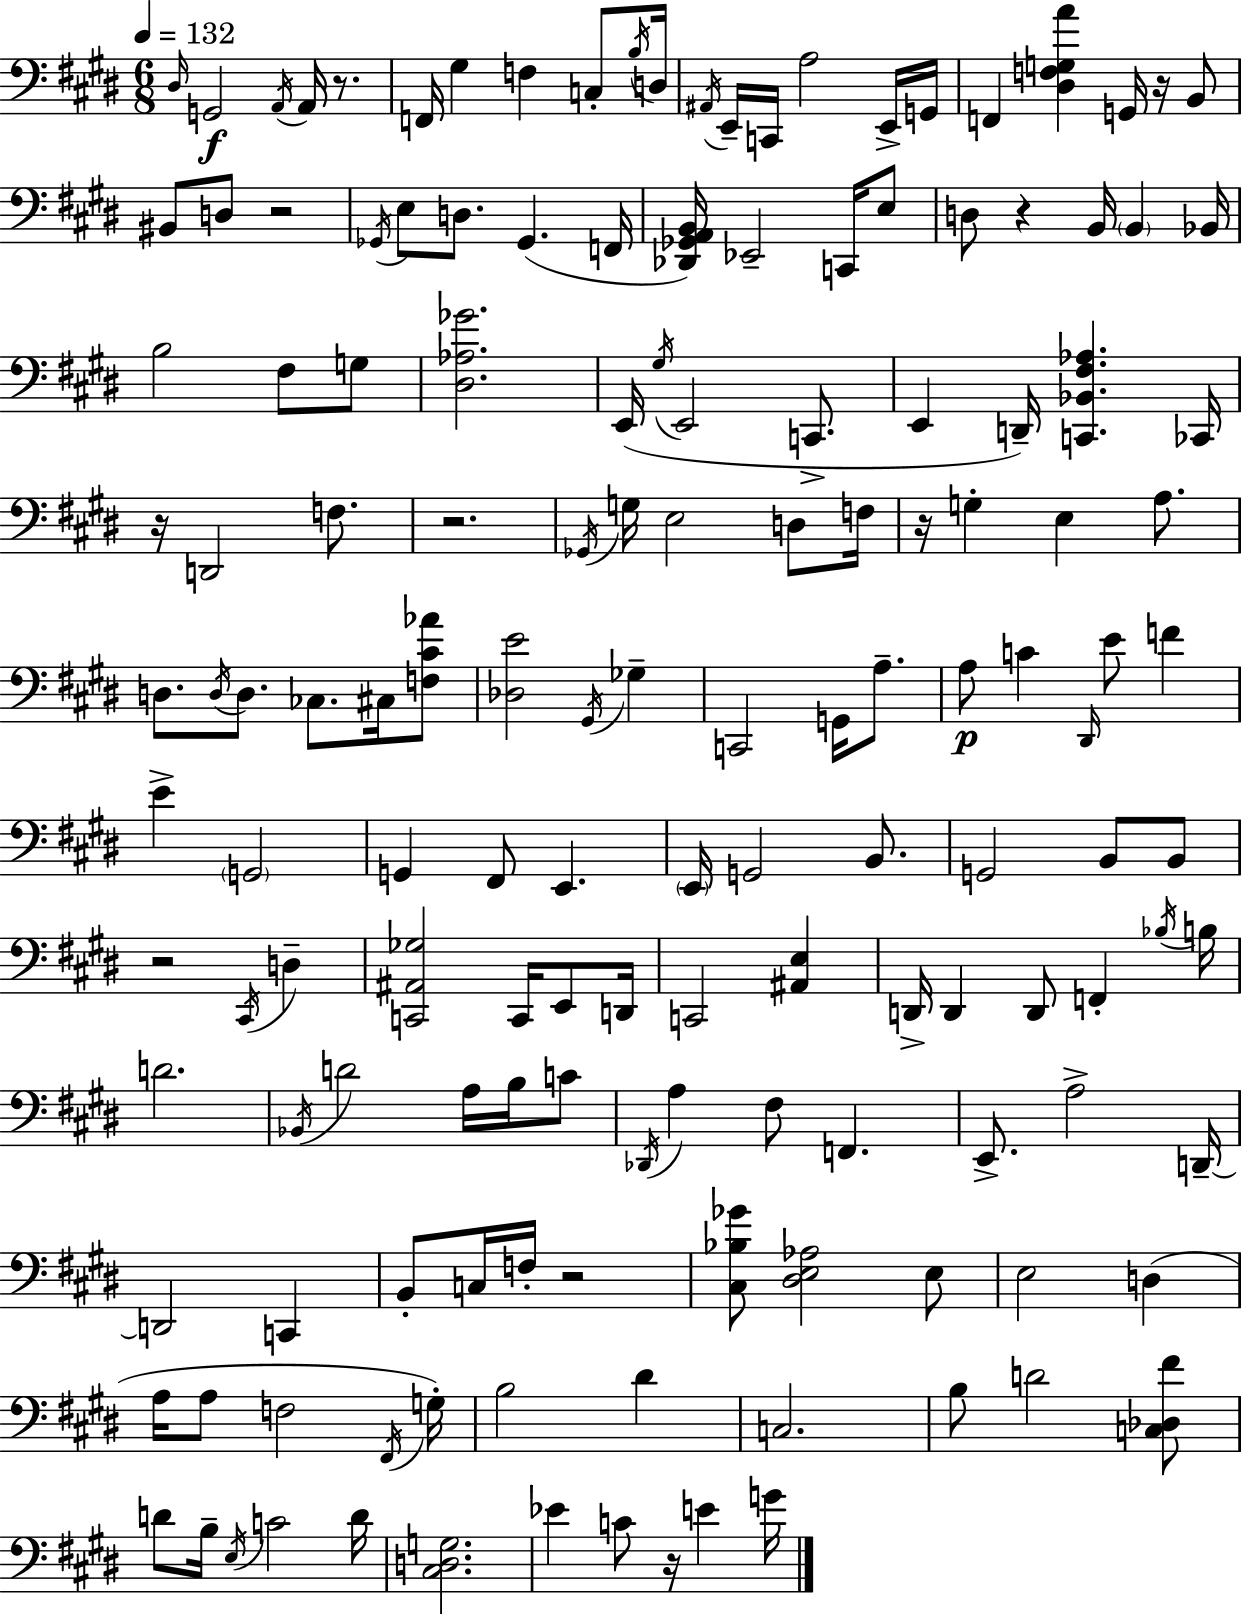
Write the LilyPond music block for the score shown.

{
  \clef bass
  \numericTimeSignature
  \time 6/8
  \key e \major
  \tempo 4 = 132
  \grace { dis16 }\f g,2 \acciaccatura { a,16 } a,16 r8. | f,16 gis4 f4 c8-. \acciaccatura { b16 } d16 | \acciaccatura { ais,16 } e,16-- c,16 a2 e,16-> g,16 | f,4 <dis f g a'>4 g,16 r16 b,8 | \break bis,8 d8 r2 | \acciaccatura { ges,16 } e8 d8. ges,4.( f,16 | <des, ges, a, b,>16) ees,2-- c,16 e8 | d8 r4 b,16 \parenthesize b,4 bes,16 | \break b2 fis8 g8 | <dis aes ges'>2. | e,16( \acciaccatura { gis16 } e,2 c,8.-> | e,4 d,16--) <c, bes, fis aes>4. ces,16 | \break r16 d,2 f8. | r2. | \acciaccatura { ges,16 } g16 e2 d8 f16 | r16 g4-. e4 a8. | \break d8. \acciaccatura { d16 } d8. ces8. cis16 <f cis' aes'>8 | <des e'>2 \acciaccatura { gis,16 } ges4-- | c,2 g,16 a8.-- | a8\p c'4 \grace { dis,16 } e'8 f'4 | \break e'4-> \parenthesize g,2 | g,4 fis,8 e,4. | \parenthesize e,16 g,2 b,8. | g,2 b,8 b,8 | \break r2 \acciaccatura { cis,16 } d4-- | <c, ais, ges>2 c,16 e,8 d,16 | c,2 <ais, e>4 | d,16-> d,4 d,8 f,4-. \acciaccatura { bes16 } b16 | \break d'2. | \acciaccatura { bes,16 } d'2 a16 b16 c'8 | \acciaccatura { des,16 } a4 fis8 f,4. | e,8.-> a2-> d,16--~ | \break d,2 c,4 | b,8-. c16 f16-. r2 | <cis bes ges'>8 <dis e aes>2 e8 | e2 d4( | \break a16 a8 f2 \acciaccatura { fis,16 }) g16-. | b2 dis'4 | c2. | b8 d'2 <c des fis'>8 | \break d'8 b16-- \acciaccatura { e16 } c'2 d'16 | <cis d g>2. | ees'4 c'8 r16 e'4 g'16 | \bar "|."
}